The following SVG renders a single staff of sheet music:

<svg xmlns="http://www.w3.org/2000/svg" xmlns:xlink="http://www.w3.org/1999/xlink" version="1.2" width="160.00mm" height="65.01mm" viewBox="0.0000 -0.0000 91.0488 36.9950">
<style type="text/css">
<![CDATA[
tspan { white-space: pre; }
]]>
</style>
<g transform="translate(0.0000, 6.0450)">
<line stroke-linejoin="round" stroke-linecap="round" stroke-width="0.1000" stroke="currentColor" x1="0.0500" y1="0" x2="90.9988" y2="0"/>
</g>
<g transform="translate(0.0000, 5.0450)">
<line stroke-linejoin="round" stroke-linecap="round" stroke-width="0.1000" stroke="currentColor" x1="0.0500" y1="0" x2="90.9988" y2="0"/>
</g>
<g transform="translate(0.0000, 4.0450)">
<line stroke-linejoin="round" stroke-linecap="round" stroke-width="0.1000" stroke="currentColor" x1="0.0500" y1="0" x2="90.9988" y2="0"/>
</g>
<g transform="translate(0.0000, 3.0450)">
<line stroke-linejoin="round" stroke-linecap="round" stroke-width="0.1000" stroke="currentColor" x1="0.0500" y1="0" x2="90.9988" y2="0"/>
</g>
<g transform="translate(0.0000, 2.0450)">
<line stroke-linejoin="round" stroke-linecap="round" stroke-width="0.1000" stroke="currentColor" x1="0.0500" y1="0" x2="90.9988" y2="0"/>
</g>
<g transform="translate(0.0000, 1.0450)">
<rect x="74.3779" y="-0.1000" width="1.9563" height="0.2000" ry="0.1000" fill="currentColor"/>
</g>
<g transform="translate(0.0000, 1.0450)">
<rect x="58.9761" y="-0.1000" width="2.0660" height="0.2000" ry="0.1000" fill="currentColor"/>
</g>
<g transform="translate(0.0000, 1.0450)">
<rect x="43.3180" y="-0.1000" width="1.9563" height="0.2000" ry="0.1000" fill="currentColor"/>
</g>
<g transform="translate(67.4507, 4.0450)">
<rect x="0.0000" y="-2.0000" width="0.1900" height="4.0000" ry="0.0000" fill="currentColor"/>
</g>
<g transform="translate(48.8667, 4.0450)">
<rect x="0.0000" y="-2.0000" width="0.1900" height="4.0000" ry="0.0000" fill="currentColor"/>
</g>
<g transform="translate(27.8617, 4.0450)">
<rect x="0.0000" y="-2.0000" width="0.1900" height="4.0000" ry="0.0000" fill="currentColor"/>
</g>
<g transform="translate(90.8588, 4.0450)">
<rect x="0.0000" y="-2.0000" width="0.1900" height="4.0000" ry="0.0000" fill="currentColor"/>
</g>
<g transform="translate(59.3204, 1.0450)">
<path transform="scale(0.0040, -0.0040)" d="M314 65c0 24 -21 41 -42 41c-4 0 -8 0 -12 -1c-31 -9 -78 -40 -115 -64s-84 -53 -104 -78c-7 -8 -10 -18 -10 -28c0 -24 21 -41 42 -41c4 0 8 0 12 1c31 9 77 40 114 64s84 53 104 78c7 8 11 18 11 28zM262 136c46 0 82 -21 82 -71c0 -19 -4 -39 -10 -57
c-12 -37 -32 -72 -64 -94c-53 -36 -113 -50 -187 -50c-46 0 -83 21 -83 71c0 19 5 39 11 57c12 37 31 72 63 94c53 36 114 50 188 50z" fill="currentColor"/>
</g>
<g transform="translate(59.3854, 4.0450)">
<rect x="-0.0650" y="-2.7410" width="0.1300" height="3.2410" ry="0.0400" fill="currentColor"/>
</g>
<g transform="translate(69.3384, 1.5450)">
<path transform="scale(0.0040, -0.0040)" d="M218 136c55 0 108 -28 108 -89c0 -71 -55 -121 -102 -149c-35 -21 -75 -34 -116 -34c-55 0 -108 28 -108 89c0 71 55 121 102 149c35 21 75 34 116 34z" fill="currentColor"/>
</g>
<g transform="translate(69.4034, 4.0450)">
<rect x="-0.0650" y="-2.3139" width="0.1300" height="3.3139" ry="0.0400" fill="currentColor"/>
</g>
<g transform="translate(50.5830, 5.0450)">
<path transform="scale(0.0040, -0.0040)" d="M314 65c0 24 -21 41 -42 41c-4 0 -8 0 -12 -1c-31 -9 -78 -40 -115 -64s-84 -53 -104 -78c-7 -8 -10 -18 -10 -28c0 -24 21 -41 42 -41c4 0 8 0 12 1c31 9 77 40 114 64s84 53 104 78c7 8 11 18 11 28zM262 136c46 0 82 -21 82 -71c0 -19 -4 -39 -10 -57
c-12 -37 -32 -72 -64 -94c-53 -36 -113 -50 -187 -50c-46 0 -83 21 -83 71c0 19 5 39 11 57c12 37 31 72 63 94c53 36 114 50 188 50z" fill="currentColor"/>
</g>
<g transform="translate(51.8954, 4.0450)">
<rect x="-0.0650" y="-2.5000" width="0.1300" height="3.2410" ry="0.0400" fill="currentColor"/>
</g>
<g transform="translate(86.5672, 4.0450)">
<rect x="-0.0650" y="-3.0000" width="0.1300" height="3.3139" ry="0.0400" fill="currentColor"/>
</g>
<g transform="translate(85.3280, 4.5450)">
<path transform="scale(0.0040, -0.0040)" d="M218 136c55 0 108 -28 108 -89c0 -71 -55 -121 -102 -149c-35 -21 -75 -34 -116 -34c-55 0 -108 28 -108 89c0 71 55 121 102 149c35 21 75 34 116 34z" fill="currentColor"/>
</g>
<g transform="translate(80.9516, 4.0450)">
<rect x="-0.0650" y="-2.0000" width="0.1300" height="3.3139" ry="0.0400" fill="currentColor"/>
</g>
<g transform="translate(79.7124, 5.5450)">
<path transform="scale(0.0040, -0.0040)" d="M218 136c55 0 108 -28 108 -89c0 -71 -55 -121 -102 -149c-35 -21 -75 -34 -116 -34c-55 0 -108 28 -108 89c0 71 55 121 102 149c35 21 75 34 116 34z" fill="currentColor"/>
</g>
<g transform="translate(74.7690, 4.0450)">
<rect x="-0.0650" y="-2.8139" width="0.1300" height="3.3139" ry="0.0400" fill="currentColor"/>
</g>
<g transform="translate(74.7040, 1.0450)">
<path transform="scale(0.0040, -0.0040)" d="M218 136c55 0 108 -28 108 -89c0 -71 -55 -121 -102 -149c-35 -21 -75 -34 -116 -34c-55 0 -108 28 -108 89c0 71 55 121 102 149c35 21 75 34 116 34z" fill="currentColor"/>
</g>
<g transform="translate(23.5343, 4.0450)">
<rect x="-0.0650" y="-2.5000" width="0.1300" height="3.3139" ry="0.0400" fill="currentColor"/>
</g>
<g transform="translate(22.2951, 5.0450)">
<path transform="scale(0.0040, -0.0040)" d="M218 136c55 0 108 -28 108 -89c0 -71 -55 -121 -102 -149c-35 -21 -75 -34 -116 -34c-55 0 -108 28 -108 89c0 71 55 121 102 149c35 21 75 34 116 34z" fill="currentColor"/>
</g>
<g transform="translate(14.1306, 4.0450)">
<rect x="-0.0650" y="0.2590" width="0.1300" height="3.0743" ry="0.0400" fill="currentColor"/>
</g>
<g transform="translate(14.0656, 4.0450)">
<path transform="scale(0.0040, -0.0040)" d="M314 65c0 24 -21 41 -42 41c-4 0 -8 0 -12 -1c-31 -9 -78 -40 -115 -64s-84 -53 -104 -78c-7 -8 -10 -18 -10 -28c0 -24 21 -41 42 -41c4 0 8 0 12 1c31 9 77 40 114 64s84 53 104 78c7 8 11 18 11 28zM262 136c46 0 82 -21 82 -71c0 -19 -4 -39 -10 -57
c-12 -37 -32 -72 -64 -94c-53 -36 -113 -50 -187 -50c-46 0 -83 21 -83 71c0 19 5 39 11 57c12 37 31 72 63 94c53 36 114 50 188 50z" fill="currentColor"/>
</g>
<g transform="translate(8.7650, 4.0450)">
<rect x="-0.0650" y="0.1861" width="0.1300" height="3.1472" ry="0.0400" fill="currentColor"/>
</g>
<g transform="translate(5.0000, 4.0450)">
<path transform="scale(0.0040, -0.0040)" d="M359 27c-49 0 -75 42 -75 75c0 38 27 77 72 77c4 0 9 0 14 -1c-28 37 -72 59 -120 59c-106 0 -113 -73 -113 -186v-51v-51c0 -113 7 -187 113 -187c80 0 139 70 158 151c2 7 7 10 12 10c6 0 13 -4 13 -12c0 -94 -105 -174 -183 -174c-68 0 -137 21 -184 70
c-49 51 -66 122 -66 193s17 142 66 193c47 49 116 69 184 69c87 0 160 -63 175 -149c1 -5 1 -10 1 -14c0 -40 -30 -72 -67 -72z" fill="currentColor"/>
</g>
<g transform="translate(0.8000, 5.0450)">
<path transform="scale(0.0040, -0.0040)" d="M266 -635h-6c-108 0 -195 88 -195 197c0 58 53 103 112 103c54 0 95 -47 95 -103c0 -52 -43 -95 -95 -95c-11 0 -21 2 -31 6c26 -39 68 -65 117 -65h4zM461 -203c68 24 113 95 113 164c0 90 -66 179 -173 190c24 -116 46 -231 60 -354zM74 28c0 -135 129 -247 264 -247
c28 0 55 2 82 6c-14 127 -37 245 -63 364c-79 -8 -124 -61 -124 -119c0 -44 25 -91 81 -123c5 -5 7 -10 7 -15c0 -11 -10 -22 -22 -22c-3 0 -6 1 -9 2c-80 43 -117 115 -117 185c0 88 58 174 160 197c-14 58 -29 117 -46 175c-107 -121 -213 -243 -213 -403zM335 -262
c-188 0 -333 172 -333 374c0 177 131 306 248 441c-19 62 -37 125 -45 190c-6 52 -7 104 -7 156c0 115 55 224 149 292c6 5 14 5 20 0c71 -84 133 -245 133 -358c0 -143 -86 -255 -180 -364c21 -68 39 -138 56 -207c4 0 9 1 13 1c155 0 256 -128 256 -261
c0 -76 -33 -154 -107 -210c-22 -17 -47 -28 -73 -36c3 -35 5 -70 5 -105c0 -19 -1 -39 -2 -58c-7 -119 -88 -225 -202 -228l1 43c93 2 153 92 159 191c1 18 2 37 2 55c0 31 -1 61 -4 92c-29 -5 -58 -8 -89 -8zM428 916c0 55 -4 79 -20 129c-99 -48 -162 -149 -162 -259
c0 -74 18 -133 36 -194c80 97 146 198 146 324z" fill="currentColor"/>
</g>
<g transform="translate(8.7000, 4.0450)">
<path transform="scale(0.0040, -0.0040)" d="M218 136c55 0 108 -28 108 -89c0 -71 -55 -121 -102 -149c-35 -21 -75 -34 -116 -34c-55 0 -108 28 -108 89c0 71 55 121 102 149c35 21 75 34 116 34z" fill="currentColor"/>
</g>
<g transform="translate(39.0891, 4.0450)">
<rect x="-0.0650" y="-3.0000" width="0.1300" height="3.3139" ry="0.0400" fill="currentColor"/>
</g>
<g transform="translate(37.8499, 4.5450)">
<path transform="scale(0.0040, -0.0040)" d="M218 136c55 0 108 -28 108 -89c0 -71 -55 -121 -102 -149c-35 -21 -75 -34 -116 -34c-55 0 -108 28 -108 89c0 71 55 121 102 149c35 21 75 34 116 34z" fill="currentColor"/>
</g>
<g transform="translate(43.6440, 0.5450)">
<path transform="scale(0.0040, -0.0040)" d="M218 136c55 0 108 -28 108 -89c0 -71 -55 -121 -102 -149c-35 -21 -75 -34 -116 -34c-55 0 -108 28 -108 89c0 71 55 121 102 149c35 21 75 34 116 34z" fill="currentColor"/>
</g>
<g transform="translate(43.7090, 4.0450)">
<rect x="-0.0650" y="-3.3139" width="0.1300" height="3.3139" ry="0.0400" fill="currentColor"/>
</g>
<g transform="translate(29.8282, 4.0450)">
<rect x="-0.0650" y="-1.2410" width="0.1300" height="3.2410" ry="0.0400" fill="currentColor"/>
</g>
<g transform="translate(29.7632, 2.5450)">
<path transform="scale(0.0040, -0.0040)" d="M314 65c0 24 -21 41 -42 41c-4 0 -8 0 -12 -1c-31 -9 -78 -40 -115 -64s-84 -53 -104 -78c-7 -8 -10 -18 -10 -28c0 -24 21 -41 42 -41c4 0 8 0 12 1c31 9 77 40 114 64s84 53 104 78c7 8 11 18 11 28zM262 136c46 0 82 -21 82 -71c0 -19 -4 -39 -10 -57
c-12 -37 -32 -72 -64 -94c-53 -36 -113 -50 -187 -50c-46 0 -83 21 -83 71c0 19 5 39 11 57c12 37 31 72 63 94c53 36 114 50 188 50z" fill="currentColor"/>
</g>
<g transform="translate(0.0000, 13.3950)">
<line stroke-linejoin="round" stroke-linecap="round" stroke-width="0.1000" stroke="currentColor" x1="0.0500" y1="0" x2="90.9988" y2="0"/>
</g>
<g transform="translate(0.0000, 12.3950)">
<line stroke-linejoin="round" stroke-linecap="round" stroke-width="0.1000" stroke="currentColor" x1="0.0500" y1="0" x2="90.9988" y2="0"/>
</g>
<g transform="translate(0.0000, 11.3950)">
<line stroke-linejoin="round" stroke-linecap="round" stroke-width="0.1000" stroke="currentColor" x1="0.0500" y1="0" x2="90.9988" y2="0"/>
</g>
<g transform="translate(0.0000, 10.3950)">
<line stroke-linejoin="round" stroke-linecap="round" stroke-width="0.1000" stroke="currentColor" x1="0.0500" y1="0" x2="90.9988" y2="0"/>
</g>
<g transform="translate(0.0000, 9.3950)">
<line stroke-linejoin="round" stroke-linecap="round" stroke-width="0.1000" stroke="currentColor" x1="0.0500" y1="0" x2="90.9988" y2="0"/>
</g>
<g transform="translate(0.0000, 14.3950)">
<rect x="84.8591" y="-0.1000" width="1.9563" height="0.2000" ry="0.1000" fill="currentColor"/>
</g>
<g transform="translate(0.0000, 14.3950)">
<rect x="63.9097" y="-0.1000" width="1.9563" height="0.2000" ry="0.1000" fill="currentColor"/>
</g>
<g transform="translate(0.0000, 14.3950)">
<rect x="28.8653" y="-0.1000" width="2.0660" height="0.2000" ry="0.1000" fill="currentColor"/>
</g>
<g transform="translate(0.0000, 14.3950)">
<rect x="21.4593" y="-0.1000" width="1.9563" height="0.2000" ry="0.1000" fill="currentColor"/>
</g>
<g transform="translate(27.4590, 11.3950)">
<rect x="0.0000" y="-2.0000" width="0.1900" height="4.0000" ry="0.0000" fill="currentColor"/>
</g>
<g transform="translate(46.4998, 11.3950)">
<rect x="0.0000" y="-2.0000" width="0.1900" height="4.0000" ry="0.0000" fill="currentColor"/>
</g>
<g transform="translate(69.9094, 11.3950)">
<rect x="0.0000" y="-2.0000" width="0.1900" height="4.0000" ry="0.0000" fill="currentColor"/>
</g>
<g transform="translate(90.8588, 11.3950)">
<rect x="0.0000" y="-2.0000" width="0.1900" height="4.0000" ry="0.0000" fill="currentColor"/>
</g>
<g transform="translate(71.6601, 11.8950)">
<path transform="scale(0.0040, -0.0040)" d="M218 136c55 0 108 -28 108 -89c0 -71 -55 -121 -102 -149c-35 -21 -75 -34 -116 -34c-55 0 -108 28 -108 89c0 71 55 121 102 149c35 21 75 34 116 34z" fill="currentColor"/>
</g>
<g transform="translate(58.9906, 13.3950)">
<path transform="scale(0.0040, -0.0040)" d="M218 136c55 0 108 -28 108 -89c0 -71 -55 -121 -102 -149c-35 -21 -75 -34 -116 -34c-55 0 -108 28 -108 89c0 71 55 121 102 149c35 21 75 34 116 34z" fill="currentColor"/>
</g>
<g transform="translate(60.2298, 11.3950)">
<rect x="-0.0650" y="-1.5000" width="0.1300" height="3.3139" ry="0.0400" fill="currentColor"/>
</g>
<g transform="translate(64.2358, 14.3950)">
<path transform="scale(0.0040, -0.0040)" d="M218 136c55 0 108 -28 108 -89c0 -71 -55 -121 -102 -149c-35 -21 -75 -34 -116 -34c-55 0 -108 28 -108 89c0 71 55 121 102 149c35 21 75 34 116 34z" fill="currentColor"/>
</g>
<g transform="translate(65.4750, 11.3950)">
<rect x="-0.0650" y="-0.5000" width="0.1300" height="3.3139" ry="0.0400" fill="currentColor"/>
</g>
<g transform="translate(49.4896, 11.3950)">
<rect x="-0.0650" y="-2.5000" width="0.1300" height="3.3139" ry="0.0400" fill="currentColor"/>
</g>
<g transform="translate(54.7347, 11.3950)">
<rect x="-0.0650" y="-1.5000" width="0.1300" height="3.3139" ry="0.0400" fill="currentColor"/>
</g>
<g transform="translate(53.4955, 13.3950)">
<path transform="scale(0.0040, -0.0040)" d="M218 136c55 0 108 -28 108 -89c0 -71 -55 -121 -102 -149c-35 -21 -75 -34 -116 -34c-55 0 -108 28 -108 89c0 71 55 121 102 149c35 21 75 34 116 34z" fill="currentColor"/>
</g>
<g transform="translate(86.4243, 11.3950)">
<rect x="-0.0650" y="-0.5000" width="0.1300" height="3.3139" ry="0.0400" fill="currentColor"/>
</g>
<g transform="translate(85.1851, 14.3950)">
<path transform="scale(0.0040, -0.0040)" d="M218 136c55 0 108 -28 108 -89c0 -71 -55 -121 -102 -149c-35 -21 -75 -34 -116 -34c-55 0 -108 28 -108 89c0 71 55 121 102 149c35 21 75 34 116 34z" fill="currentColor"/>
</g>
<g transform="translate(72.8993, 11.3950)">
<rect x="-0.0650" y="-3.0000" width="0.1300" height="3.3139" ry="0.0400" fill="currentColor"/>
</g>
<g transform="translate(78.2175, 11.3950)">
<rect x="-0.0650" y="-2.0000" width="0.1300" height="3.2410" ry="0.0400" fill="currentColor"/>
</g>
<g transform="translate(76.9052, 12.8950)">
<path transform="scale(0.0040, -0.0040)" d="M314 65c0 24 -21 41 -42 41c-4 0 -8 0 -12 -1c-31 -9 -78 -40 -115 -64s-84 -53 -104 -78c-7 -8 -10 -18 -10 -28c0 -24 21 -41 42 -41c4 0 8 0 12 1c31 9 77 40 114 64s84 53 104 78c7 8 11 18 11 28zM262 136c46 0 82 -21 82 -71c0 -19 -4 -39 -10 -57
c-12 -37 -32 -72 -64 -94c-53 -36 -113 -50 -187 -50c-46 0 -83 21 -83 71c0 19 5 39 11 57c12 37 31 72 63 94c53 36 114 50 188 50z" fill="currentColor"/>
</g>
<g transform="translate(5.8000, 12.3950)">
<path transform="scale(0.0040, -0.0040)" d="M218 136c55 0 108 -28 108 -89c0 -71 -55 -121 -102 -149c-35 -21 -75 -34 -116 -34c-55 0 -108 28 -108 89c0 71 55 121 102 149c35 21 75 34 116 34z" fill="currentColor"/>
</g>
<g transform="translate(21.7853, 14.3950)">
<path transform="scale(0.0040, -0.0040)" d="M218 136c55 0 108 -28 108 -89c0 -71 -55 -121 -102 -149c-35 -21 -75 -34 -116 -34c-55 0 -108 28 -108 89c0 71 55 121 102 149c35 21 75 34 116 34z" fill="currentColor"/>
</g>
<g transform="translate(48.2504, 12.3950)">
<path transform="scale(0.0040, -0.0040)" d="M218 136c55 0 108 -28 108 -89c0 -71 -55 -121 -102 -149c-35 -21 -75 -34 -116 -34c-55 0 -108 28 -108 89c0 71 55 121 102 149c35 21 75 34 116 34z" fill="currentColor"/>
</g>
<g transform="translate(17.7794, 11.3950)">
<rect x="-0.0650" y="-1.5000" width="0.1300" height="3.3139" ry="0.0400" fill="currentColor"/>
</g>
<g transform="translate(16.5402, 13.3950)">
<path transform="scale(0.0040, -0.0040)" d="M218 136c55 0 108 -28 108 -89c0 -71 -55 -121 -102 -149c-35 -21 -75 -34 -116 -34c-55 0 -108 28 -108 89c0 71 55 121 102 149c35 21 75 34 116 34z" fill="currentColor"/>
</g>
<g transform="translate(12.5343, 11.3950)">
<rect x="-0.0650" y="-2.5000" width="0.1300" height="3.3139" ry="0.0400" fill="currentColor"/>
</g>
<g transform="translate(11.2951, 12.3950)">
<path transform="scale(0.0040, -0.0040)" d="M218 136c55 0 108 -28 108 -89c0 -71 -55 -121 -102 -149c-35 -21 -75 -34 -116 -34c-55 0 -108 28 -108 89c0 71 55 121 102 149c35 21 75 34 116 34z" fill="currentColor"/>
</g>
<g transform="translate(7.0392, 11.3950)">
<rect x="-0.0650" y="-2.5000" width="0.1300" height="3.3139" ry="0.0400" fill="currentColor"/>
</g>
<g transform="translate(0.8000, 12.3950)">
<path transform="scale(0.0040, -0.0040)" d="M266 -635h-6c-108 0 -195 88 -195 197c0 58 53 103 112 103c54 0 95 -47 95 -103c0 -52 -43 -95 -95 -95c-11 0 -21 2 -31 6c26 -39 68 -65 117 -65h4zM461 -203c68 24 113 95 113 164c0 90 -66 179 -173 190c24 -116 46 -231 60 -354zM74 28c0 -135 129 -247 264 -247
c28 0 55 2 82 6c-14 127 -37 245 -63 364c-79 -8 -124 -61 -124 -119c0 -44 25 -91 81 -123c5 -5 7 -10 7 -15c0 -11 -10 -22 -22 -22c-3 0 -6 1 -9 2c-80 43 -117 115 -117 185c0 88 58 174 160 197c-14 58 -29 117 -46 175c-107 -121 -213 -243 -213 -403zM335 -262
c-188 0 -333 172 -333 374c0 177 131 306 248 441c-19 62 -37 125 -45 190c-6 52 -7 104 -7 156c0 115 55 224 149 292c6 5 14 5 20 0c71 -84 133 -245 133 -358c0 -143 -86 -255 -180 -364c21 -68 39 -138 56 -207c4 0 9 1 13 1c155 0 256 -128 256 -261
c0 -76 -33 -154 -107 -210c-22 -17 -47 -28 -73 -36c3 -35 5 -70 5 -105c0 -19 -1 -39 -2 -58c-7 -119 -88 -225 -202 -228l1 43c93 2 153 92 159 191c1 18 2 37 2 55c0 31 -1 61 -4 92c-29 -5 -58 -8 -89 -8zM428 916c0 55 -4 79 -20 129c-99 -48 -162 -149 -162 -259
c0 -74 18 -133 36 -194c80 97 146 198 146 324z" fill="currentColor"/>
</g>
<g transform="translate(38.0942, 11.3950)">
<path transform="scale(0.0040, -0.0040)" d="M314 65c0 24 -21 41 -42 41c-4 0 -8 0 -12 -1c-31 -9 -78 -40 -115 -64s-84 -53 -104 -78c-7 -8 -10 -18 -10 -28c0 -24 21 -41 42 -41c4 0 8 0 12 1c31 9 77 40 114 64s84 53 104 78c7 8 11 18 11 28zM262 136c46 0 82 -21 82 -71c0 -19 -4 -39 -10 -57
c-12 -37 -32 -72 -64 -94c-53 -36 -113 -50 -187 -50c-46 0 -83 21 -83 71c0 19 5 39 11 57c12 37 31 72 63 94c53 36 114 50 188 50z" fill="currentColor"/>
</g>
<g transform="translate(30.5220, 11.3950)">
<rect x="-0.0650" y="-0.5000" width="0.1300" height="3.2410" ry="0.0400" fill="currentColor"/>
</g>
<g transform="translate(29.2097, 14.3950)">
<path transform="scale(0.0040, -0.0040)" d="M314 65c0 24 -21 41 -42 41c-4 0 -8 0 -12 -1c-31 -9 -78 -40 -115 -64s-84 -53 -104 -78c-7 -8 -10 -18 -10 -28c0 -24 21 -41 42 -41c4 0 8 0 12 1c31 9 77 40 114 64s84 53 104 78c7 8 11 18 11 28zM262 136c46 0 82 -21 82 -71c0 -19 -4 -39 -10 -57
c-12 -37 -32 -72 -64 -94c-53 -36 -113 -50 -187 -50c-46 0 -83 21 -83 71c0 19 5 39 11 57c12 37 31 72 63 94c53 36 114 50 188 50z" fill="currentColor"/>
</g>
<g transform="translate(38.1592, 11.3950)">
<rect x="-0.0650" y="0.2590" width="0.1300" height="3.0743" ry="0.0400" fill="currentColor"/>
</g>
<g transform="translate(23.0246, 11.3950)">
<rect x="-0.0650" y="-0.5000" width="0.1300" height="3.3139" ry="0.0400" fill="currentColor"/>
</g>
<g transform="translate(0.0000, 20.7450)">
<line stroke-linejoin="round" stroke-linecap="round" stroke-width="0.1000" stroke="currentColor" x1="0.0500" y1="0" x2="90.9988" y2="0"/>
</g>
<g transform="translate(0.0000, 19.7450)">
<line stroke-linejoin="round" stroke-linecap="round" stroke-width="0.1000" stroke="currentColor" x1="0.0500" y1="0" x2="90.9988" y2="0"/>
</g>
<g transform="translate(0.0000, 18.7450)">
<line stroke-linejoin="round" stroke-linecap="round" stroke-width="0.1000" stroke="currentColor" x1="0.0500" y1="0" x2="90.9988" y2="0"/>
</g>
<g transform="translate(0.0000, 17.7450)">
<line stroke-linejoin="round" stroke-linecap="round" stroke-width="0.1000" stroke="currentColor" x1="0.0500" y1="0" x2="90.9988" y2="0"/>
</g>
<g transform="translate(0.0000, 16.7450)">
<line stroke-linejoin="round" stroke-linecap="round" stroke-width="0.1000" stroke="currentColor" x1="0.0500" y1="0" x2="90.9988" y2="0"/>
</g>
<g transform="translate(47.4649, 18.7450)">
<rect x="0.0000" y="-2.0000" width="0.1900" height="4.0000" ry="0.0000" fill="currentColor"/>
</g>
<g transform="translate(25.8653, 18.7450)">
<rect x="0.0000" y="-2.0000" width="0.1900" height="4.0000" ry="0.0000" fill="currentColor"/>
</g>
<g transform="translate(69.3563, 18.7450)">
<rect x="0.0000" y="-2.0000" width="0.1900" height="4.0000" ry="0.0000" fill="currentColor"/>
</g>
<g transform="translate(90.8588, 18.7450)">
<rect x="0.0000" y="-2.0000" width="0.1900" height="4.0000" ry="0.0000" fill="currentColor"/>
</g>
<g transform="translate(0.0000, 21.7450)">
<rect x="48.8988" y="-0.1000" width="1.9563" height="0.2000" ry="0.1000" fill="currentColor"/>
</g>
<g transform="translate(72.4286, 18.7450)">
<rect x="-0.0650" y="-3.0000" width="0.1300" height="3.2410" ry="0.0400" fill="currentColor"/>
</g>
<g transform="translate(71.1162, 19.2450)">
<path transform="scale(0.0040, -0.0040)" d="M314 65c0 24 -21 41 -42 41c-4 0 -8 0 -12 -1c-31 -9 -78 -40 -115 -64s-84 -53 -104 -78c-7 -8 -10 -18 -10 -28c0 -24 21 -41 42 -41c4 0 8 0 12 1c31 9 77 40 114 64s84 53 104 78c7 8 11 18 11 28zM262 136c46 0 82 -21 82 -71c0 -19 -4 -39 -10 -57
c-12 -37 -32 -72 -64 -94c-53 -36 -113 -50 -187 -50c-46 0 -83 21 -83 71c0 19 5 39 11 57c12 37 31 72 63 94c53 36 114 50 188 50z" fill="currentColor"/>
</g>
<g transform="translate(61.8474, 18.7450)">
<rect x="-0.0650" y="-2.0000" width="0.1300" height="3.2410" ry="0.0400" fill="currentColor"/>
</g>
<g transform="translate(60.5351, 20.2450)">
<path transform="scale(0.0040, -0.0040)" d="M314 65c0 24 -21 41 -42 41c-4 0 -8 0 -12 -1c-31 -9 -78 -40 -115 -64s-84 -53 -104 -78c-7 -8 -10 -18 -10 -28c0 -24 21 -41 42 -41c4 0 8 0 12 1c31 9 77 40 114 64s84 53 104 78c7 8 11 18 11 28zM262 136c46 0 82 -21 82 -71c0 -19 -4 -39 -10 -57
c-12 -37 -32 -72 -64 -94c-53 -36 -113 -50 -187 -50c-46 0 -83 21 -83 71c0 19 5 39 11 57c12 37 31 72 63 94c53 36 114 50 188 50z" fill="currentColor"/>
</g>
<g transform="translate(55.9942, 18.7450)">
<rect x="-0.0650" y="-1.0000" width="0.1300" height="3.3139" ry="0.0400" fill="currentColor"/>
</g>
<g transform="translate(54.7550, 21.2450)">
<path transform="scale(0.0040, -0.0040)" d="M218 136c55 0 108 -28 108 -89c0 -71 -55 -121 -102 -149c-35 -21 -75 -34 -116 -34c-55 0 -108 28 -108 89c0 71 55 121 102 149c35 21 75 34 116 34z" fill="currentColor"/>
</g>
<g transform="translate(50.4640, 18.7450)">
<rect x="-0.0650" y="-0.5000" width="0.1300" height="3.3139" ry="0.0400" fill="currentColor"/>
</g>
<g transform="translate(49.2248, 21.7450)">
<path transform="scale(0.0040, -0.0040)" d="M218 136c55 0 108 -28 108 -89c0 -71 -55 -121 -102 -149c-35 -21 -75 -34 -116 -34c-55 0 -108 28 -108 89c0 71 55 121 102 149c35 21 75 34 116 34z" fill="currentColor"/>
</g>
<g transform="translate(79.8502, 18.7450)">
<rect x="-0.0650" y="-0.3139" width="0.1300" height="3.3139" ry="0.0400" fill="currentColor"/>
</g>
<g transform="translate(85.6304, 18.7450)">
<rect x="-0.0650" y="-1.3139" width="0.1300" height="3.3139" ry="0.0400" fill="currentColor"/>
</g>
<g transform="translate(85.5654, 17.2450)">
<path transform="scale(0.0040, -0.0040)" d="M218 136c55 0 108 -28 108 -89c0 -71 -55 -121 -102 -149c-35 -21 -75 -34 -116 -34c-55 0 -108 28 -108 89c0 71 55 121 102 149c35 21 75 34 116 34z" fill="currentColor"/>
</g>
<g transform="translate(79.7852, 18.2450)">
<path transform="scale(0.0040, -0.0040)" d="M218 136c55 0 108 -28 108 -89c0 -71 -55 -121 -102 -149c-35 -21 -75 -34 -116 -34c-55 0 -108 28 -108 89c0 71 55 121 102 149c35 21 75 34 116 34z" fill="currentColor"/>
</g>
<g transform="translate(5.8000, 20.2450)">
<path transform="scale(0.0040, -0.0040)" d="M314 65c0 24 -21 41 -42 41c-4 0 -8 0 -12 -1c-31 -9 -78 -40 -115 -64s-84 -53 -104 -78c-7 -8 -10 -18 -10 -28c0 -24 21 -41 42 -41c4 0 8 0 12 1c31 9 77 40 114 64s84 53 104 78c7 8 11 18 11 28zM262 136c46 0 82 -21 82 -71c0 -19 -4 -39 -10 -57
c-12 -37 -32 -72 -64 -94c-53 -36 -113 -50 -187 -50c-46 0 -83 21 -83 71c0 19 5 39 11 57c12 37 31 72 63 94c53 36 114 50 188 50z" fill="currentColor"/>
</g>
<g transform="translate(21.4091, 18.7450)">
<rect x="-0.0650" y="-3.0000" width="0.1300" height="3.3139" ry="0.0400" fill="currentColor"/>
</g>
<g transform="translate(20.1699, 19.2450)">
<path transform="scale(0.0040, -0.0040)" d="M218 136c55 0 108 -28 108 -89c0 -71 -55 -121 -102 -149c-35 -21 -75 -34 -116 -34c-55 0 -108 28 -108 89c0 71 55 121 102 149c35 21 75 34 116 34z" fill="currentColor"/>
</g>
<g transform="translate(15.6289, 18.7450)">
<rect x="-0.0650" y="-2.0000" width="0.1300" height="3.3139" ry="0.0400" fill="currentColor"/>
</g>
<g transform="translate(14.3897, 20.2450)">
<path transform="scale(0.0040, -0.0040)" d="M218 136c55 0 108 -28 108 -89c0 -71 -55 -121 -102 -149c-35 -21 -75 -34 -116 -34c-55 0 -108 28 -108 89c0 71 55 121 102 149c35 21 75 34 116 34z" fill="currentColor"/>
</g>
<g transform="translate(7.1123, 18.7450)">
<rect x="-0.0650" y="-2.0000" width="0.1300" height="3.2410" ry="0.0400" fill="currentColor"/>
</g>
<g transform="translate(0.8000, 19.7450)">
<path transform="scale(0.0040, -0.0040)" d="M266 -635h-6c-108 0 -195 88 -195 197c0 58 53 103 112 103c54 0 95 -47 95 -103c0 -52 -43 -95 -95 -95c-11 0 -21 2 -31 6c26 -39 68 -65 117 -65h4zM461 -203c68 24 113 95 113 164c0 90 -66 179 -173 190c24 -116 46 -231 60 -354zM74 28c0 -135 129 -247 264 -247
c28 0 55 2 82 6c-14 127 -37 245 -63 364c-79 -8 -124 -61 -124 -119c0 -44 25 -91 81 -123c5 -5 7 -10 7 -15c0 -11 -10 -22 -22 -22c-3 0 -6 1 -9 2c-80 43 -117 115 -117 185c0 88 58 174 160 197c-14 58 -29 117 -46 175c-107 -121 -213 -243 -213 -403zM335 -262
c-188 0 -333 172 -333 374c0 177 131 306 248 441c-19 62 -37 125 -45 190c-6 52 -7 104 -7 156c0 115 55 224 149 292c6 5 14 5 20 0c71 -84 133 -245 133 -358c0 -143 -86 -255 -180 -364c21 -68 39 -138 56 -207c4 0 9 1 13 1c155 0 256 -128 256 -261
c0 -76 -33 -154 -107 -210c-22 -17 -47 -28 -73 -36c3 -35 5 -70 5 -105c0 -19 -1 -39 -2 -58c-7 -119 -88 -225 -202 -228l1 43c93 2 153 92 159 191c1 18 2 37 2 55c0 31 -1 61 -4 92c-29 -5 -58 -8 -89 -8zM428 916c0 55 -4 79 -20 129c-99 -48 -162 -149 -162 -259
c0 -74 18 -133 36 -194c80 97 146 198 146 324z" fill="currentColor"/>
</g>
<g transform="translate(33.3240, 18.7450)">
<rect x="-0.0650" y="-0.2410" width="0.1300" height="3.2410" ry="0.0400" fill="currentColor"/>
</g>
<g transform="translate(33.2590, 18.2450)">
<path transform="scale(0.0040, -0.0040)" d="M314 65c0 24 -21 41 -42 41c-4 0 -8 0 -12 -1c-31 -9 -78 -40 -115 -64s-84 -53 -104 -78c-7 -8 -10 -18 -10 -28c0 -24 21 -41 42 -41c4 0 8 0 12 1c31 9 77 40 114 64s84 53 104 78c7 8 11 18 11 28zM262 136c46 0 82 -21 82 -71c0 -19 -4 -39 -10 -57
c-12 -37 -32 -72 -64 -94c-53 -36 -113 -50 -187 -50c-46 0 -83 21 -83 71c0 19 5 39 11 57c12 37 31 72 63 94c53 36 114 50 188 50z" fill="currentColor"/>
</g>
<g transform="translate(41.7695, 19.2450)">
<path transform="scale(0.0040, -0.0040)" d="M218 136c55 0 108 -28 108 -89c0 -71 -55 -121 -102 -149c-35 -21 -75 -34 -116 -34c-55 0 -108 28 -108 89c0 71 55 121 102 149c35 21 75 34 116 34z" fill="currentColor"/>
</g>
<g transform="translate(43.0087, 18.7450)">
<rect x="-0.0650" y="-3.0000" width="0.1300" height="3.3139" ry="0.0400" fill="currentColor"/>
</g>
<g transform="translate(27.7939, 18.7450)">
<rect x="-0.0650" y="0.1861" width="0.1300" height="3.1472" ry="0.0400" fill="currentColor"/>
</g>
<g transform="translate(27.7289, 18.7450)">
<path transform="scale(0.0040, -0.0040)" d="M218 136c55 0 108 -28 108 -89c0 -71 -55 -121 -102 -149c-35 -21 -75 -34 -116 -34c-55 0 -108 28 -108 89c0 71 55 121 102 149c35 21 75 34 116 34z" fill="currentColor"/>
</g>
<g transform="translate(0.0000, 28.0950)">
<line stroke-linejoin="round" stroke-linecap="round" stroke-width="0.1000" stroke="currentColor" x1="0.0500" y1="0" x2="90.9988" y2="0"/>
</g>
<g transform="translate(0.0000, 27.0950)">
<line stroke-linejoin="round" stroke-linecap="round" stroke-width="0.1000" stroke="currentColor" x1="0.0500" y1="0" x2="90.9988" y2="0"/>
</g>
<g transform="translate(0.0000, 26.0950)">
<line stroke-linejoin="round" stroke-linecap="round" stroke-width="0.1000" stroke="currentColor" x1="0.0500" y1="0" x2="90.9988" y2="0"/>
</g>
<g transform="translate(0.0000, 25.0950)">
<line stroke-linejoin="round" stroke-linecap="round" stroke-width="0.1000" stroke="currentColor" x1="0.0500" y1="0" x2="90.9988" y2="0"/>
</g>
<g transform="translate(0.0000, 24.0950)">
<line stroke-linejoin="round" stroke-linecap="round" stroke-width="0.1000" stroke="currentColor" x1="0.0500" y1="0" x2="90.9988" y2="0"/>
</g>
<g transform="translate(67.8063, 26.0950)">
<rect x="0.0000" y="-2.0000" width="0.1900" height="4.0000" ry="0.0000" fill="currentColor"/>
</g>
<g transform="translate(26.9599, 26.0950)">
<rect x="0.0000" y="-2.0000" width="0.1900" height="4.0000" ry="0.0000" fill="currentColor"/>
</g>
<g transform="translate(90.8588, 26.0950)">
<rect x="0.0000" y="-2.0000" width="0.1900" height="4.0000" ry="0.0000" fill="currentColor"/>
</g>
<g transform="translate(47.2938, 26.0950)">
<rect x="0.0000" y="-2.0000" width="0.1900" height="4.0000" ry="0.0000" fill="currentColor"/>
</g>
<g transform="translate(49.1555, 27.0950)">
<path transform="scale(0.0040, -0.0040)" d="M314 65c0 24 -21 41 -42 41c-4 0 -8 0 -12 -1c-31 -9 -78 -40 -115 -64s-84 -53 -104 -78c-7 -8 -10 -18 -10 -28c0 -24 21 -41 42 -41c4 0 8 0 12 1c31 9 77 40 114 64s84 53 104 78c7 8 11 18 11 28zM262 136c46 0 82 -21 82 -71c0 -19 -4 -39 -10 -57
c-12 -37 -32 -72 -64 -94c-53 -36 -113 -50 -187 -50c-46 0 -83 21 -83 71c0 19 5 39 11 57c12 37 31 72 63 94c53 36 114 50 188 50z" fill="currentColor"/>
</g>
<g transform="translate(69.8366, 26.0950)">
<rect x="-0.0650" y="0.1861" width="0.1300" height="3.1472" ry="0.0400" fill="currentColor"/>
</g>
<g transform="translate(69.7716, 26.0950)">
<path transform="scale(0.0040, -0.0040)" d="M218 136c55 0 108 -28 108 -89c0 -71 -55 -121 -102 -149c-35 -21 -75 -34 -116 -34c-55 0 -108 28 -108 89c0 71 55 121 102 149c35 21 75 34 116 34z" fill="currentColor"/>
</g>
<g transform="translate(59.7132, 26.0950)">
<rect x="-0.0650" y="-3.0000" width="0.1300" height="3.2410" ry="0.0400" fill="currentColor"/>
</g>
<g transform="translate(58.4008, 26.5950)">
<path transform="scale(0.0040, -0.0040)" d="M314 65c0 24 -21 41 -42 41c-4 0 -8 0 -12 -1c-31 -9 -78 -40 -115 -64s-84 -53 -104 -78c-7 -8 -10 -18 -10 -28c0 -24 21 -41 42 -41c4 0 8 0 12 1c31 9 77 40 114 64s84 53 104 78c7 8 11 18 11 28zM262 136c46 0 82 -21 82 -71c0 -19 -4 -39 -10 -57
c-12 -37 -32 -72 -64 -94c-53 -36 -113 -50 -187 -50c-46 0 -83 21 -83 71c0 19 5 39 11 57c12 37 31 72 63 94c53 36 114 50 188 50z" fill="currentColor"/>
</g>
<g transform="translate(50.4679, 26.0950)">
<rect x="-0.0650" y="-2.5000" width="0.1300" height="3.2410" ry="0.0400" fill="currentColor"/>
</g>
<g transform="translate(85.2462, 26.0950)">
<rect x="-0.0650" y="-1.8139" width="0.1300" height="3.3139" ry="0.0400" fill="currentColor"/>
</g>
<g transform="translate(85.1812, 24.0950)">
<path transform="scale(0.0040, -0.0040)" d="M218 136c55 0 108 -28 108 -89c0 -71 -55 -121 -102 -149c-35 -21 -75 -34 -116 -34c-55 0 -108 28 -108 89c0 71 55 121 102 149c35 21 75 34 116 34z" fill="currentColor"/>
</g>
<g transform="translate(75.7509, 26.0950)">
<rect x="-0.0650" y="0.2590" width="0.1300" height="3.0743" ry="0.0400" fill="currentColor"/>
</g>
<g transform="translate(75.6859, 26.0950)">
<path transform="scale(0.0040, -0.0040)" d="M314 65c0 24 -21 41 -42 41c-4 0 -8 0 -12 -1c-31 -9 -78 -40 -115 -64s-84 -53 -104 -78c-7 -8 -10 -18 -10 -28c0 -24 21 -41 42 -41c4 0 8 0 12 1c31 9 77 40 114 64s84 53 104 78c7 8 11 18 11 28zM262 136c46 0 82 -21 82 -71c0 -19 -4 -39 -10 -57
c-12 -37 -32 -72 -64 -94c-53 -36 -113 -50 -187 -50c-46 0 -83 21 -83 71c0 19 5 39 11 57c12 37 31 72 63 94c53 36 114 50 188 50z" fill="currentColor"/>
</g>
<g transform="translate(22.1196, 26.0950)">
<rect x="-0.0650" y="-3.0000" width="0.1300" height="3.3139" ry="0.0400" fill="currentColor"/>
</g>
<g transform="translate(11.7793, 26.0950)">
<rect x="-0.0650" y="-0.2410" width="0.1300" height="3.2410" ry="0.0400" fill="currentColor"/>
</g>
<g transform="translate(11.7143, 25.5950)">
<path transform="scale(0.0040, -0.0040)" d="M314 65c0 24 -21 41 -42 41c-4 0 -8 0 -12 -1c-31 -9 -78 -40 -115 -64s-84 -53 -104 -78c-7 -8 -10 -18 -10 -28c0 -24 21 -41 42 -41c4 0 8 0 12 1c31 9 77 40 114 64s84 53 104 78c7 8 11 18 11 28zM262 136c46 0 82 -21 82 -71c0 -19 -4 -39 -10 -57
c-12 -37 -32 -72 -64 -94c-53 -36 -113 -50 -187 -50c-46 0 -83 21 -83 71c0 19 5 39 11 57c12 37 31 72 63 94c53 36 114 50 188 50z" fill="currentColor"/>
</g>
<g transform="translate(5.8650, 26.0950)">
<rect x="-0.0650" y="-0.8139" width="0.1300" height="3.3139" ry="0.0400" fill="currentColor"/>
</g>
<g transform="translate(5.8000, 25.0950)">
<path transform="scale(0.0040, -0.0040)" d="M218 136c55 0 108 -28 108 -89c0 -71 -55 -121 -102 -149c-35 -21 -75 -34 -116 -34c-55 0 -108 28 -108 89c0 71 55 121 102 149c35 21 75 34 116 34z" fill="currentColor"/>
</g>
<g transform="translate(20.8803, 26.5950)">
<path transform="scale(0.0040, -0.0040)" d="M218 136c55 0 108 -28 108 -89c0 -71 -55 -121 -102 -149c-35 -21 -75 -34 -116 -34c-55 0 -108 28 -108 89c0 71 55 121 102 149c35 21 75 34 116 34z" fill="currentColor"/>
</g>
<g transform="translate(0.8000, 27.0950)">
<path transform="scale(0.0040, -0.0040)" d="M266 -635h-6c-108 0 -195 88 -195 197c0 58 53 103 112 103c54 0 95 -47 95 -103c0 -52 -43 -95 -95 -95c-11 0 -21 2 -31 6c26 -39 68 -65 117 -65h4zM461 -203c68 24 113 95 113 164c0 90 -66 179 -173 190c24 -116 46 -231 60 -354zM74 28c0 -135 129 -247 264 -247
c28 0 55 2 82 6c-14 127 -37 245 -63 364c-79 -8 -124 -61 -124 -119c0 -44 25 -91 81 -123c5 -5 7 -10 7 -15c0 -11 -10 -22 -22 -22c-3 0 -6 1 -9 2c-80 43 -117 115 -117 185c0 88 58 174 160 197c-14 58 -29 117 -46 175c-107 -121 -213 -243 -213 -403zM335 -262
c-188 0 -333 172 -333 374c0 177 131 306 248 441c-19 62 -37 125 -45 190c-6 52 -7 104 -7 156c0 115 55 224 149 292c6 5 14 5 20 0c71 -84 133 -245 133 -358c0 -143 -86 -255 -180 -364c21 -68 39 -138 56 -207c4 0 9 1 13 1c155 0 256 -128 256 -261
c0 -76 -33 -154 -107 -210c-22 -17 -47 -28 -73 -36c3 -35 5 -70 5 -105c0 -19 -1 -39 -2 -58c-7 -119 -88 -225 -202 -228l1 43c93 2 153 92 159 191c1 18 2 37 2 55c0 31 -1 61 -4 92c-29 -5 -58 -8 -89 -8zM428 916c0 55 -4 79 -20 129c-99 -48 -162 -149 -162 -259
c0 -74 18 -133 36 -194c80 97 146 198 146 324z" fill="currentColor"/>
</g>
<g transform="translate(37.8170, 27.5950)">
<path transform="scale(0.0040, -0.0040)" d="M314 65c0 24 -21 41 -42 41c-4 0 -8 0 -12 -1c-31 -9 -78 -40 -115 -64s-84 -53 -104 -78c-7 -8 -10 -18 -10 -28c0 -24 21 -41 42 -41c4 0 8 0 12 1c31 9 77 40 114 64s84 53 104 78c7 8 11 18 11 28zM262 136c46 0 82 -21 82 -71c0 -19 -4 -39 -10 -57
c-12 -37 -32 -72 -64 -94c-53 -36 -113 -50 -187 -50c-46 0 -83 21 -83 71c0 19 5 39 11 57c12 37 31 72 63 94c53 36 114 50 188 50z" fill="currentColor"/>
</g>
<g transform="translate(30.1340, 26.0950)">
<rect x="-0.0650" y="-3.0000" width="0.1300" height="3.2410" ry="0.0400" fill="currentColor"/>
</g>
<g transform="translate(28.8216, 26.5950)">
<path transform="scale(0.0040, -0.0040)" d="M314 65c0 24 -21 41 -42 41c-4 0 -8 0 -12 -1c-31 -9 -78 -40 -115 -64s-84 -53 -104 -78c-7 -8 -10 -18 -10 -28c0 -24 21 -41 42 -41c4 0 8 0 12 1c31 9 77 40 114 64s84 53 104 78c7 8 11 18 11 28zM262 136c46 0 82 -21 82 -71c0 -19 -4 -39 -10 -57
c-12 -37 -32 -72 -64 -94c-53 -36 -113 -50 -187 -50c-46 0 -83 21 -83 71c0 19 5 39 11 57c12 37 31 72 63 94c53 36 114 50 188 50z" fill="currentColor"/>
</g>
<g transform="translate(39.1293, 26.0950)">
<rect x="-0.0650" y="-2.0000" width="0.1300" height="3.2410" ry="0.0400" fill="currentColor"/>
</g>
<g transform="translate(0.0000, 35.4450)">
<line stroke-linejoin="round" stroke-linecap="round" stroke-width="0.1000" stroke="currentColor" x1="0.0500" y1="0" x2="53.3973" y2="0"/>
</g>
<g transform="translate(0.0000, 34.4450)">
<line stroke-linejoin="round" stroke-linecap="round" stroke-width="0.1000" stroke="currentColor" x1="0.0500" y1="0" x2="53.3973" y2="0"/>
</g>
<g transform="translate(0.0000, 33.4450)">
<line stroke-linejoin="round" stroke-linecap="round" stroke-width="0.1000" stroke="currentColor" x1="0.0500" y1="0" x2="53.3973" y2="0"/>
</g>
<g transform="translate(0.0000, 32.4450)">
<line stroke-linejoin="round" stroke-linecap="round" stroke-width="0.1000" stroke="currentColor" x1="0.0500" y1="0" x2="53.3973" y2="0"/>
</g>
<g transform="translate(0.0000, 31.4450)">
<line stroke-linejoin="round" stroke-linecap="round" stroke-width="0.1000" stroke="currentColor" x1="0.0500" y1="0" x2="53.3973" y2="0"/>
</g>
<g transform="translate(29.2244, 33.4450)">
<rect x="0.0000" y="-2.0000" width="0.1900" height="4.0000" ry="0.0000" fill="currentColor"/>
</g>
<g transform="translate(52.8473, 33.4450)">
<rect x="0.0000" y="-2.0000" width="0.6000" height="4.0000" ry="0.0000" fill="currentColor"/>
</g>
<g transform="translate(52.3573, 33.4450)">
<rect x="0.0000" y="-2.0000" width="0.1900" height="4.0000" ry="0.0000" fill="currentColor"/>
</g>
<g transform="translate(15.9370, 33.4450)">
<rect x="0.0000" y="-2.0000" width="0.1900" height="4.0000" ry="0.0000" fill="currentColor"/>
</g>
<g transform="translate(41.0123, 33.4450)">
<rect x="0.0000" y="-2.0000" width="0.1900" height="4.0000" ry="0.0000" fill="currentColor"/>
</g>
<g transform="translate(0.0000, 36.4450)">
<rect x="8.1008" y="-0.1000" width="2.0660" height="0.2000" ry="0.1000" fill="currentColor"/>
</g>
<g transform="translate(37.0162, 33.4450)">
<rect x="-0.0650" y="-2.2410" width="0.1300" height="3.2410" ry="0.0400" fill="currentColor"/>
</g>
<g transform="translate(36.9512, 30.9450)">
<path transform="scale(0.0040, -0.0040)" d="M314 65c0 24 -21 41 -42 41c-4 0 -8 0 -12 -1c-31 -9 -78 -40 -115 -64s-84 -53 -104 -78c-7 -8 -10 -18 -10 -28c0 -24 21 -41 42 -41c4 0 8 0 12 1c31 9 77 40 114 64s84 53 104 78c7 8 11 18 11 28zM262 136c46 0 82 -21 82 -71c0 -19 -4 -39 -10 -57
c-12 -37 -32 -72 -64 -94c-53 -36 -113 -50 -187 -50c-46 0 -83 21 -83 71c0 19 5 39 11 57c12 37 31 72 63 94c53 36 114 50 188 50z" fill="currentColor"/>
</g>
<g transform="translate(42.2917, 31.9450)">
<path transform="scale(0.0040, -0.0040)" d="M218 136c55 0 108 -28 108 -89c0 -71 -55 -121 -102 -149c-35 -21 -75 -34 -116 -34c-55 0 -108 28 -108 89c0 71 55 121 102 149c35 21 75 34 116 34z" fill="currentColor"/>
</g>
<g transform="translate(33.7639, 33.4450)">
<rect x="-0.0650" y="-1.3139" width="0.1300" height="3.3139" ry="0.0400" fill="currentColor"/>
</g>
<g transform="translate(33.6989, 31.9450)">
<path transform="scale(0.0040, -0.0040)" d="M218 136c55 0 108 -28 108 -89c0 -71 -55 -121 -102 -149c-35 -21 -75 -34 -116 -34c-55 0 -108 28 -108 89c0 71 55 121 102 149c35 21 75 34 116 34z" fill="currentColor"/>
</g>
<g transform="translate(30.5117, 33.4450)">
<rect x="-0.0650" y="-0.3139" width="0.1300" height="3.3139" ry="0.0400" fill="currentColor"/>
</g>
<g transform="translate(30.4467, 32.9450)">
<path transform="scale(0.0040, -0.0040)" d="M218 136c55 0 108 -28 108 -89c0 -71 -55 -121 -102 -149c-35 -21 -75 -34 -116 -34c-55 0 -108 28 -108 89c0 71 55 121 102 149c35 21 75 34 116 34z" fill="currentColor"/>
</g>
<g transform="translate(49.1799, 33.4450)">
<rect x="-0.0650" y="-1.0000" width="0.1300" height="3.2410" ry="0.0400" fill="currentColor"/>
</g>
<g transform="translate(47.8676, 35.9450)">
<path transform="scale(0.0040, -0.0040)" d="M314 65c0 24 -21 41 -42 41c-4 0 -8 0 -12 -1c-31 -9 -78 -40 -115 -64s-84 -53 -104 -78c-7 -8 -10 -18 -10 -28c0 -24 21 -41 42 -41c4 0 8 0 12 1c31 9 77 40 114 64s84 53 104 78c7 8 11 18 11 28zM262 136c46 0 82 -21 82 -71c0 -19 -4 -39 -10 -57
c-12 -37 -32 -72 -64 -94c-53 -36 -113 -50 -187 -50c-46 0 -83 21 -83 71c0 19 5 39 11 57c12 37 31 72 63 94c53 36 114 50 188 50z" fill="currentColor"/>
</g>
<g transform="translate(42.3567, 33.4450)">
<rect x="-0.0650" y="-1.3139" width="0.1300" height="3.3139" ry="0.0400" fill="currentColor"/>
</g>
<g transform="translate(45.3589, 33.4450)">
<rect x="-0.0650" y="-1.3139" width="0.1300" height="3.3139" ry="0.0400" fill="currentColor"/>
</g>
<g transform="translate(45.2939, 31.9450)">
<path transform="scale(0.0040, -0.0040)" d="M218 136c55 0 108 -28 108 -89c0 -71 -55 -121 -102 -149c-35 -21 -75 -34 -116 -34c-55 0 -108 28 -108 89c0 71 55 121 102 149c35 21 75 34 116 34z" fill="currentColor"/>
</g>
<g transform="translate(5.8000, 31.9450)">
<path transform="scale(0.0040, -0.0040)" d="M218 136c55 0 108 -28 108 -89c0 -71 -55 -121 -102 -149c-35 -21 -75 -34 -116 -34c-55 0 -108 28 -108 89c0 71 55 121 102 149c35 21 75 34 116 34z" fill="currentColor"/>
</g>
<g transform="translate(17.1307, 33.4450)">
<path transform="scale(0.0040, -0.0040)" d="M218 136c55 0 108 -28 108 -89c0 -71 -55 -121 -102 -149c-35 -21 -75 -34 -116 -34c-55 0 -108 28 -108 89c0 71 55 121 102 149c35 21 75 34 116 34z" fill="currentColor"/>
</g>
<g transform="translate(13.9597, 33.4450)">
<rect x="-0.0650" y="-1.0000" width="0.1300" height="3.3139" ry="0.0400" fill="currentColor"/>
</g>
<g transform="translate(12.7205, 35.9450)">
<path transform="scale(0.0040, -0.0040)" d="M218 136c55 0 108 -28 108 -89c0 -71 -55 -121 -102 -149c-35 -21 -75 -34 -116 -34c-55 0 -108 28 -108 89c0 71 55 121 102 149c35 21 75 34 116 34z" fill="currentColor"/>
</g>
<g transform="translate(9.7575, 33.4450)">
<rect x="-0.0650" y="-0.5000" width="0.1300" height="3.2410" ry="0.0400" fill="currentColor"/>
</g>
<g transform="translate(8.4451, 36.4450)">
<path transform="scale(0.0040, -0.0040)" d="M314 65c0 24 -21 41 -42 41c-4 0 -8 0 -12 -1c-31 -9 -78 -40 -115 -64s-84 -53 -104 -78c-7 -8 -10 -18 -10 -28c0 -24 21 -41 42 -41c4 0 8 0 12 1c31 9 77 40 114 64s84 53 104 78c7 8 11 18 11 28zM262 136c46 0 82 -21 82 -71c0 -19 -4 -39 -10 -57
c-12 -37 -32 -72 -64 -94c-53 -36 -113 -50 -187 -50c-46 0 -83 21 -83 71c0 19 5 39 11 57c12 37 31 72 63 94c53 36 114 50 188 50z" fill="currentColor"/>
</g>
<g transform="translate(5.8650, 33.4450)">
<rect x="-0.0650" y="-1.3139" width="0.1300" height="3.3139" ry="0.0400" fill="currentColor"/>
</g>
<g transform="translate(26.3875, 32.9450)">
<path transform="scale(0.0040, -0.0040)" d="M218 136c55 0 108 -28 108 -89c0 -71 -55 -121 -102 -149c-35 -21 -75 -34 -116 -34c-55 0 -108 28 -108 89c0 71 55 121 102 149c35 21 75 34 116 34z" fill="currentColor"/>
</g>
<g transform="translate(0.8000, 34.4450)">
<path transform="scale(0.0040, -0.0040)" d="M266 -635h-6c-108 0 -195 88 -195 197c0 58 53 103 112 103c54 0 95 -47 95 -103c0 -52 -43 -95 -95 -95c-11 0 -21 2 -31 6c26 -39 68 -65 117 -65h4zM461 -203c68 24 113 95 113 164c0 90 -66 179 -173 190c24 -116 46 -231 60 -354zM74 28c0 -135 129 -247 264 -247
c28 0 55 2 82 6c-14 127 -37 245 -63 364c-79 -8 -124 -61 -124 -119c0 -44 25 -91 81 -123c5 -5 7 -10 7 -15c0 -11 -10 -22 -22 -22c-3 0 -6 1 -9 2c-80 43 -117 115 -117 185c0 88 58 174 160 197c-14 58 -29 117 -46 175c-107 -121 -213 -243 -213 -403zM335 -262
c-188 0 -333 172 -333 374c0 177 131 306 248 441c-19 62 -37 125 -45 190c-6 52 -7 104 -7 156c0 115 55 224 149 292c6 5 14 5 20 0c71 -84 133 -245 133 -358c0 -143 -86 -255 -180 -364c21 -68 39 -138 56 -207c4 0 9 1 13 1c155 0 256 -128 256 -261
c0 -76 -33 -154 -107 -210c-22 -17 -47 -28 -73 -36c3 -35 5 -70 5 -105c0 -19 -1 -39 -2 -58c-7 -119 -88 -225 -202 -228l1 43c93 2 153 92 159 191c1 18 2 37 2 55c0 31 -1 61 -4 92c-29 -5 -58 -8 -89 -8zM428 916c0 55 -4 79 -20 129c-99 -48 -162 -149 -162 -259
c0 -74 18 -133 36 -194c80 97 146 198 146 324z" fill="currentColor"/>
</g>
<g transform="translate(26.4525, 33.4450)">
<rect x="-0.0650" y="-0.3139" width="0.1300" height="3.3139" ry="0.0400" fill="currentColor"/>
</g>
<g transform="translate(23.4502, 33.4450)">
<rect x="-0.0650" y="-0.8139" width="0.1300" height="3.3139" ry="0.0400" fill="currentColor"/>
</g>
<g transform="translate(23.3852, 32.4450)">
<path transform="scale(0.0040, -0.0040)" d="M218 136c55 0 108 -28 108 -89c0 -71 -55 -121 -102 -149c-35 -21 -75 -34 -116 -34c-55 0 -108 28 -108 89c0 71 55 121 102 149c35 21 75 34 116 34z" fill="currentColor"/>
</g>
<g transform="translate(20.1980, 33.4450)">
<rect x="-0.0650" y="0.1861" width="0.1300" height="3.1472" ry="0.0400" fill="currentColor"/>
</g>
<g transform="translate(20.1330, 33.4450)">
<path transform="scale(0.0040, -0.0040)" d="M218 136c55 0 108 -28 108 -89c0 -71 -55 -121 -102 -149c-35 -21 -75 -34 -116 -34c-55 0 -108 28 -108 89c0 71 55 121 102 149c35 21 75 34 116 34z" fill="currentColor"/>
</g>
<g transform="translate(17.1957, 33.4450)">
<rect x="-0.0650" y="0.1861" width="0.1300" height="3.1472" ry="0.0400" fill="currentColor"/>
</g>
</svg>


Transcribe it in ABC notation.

X:1
T:
M:C
L:1/8
K:C
B2 B4 G2 | e4 A2 b2 | G4 a4 | g2 a2 F2 A2 |
G2 G2 E2 C2 | C4 B4 | G2 E2 E2 C2 | A2 F4 C2 |
F4 F2 A2 | B2 c4 A2 | C2 D2 F4 | A4 c2 e2 |
d2 c4 A2 | A4 F4 | G4 A4 | B2 B4 f2 |
e2 C4 D2 | B2 B2 d2 c2 | c2 e2 g4 | e2 e2 D4 |]